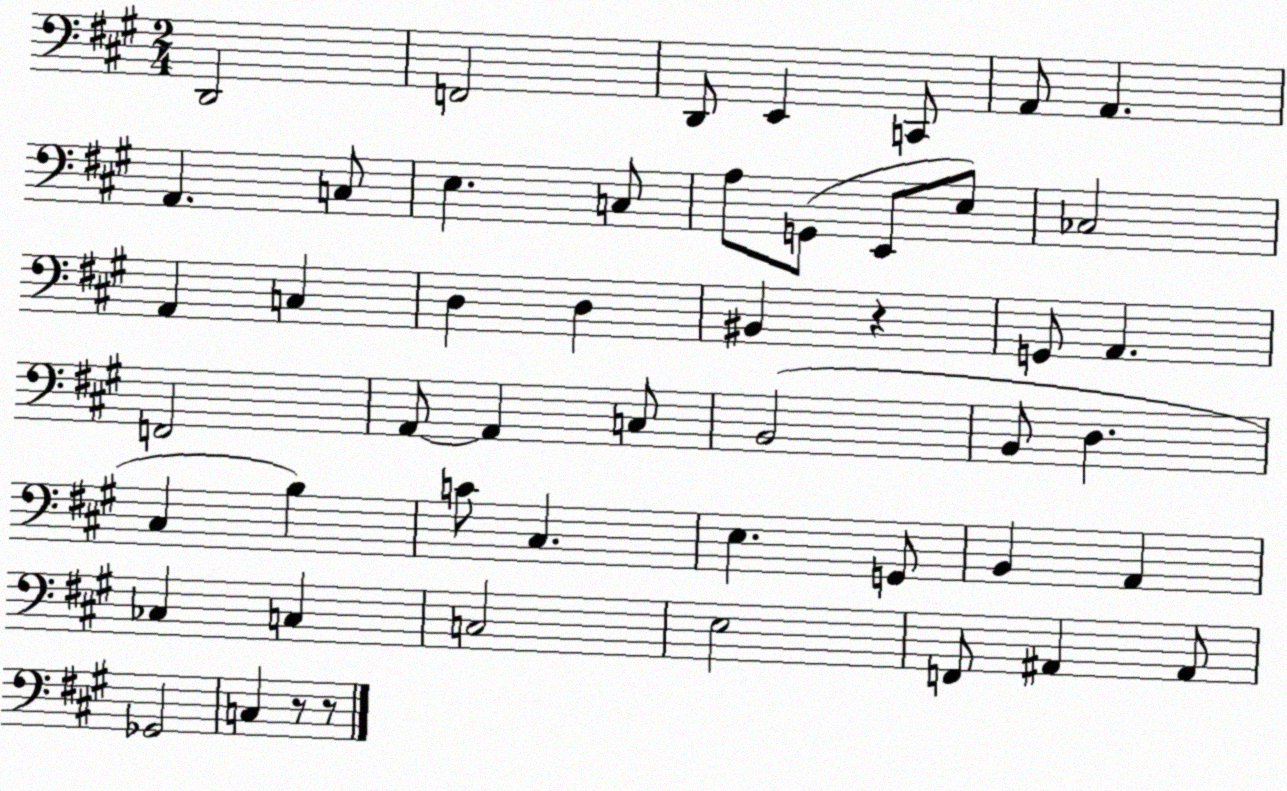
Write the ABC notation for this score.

X:1
T:
M:2/4
L:1/8
K:A clef=bass
D,,4 | =F,,4 | D,, E,,2 =C,, | A,, A,,3 |
A,,3 =C, | E,3 =C, | A, (=G,, E,, E,) | _C,4 |
A,,2 =C,2 | D,2 D,2 | ^B,,2 z2 | =G,, A,,3 |
=F,,4 | A,,- A,,2 =C, | (B,,4 | B,, D,3 |
C,2 B,2) | =C ^C,3 | E,3 =G,, | B,,2 A,,2 |
_C,2 =C,2 | =C,4 | E,4 | =F,, ^A,,2 ^A,, |
_G,,4 | =C,2 z z |]